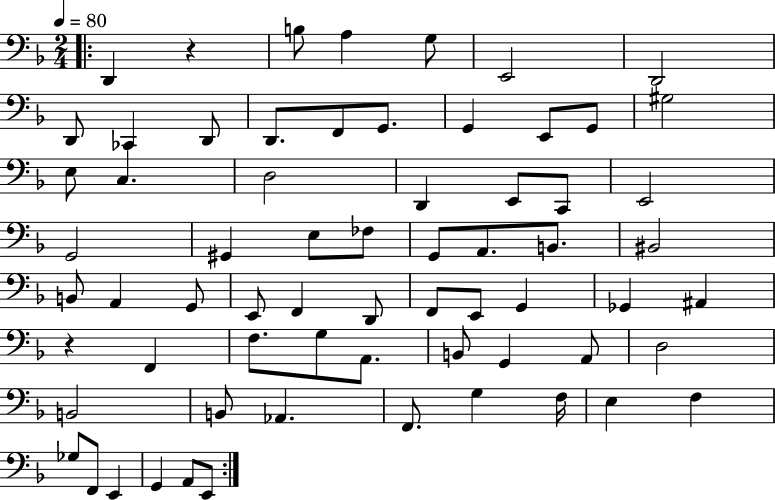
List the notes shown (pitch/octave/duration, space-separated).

D2/q R/q B3/e A3/q G3/e E2/h D2/h D2/e Cb2/q D2/e D2/e. F2/e G2/e. G2/q E2/e G2/e G#3/h E3/e C3/q. D3/h D2/q E2/e C2/e E2/h G2/h G#2/q E3/e Fb3/e G2/e A2/e. B2/e. B#2/h B2/e A2/q G2/e E2/e F2/q D2/e F2/e E2/e G2/q Gb2/q A#2/q R/q F2/q F3/e. G3/e A2/e. B2/e G2/q A2/e D3/h B2/h B2/e Ab2/q. F2/e. G3/q F3/s E3/q F3/q Gb3/e F2/e E2/q G2/q A2/e E2/e